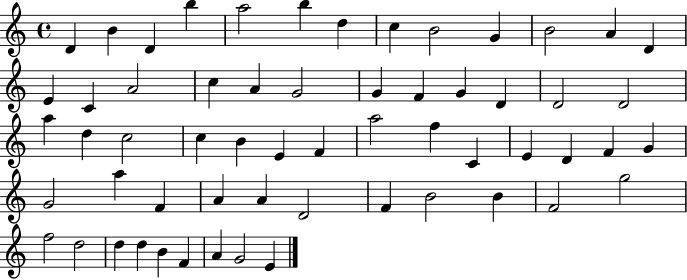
{
  \clef treble
  \time 4/4
  \defaultTimeSignature
  \key c \major
  d'4 b'4 d'4 b''4 | a''2 b''4 d''4 | c''4 b'2 g'4 | b'2 a'4 d'4 | \break e'4 c'4 a'2 | c''4 a'4 g'2 | g'4 f'4 g'4 d'4 | d'2 d'2 | \break a''4 d''4 c''2 | c''4 b'4 e'4 f'4 | a''2 f''4 c'4 | e'4 d'4 f'4 g'4 | \break g'2 a''4 f'4 | a'4 a'4 d'2 | f'4 b'2 b'4 | f'2 g''2 | \break f''2 d''2 | d''4 d''4 b'4 f'4 | a'4 g'2 e'4 | \bar "|."
}